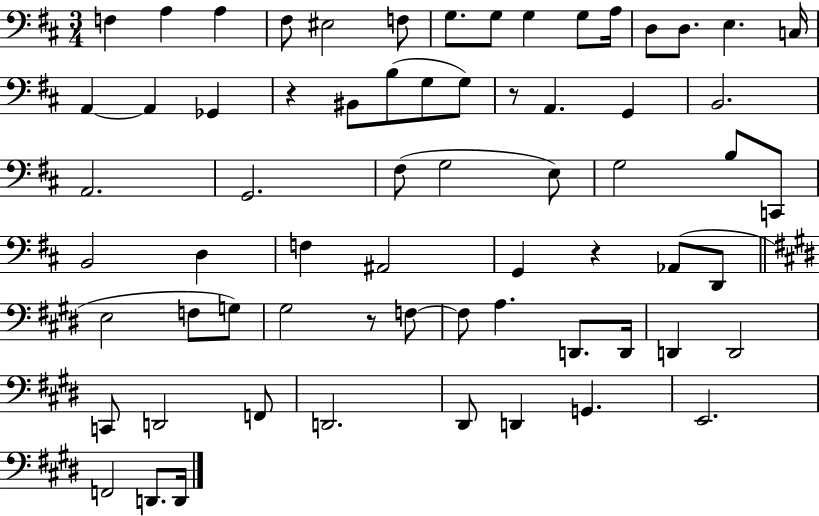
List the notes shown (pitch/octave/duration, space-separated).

F3/q A3/q A3/q F#3/e E#3/h F3/e G3/e. G3/e G3/q G3/e A3/s D3/e D3/e. E3/q. C3/s A2/q A2/q Gb2/q R/q B#2/e B3/e G3/e G3/e R/e A2/q. G2/q B2/h. A2/h. G2/h. F#3/e G3/h E3/e G3/h B3/e C2/e B2/h D3/q F3/q A#2/h G2/q R/q Ab2/e D2/e E3/h F3/e G3/e G#3/h R/e F3/e F3/e A3/q. D2/e. D2/s D2/q D2/h C2/e D2/h F2/e D2/h. D#2/e D2/q G2/q. E2/h. F2/h D2/e. D2/s